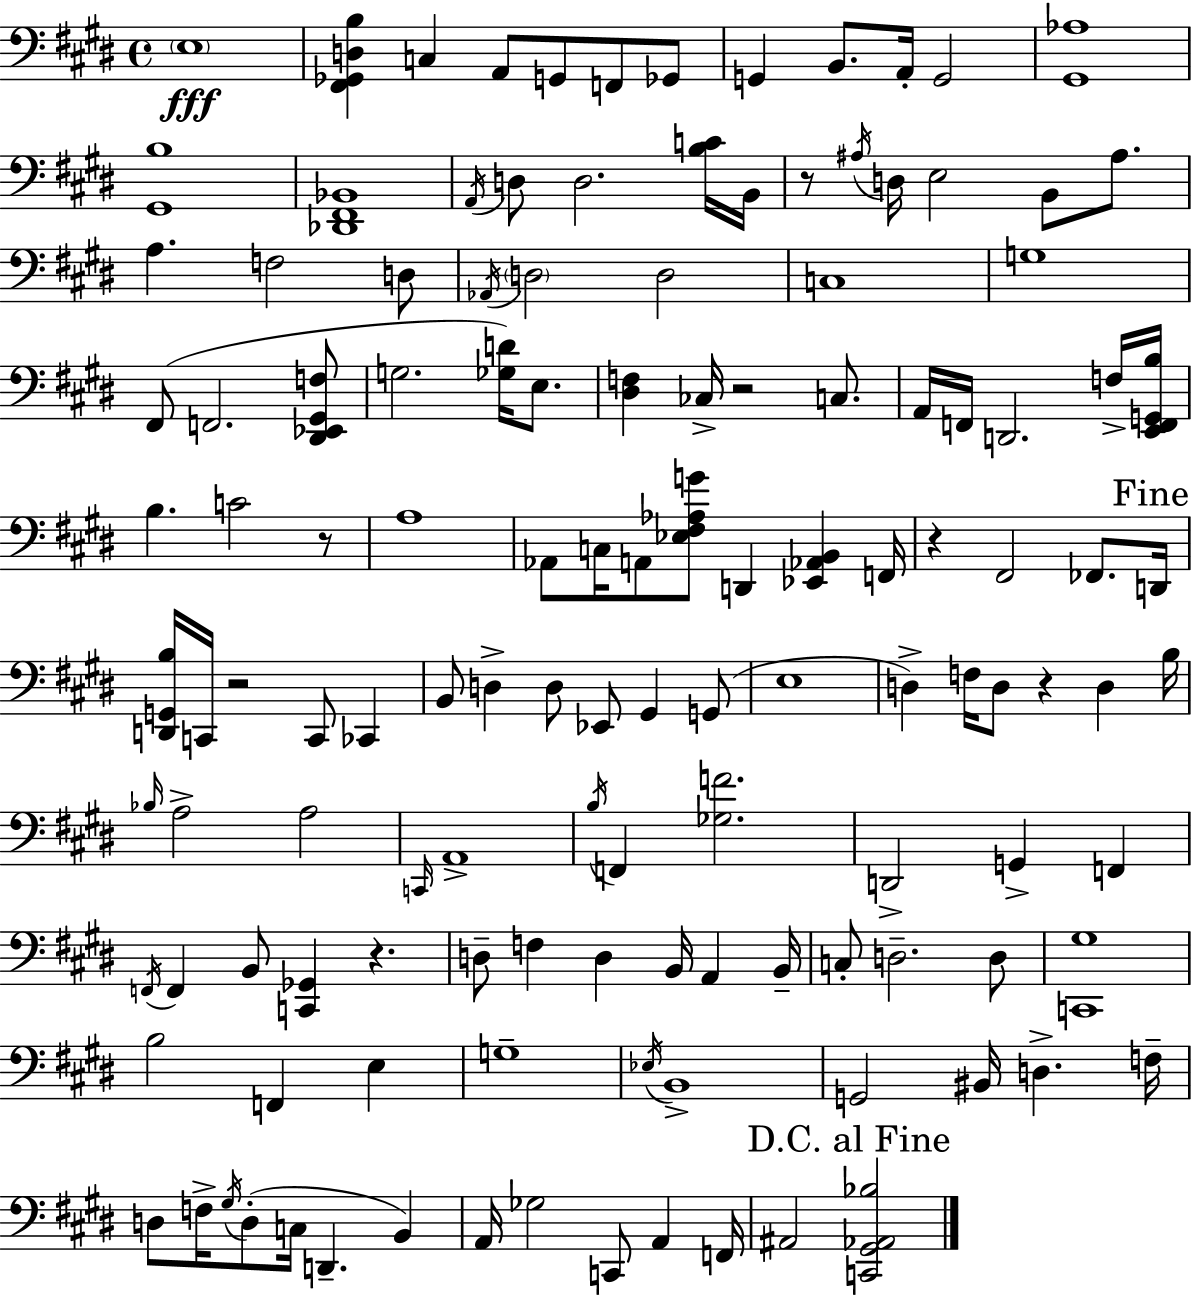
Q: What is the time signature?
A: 4/4